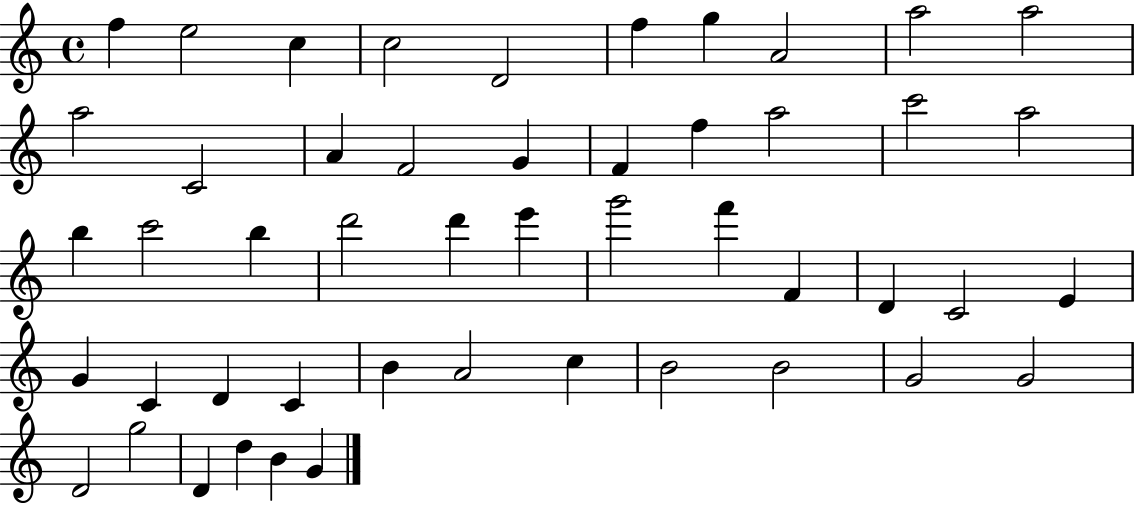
{
  \clef treble
  \time 4/4
  \defaultTimeSignature
  \key c \major
  f''4 e''2 c''4 | c''2 d'2 | f''4 g''4 a'2 | a''2 a''2 | \break a''2 c'2 | a'4 f'2 g'4 | f'4 f''4 a''2 | c'''2 a''2 | \break b''4 c'''2 b''4 | d'''2 d'''4 e'''4 | g'''2 f'''4 f'4 | d'4 c'2 e'4 | \break g'4 c'4 d'4 c'4 | b'4 a'2 c''4 | b'2 b'2 | g'2 g'2 | \break d'2 g''2 | d'4 d''4 b'4 g'4 | \bar "|."
}